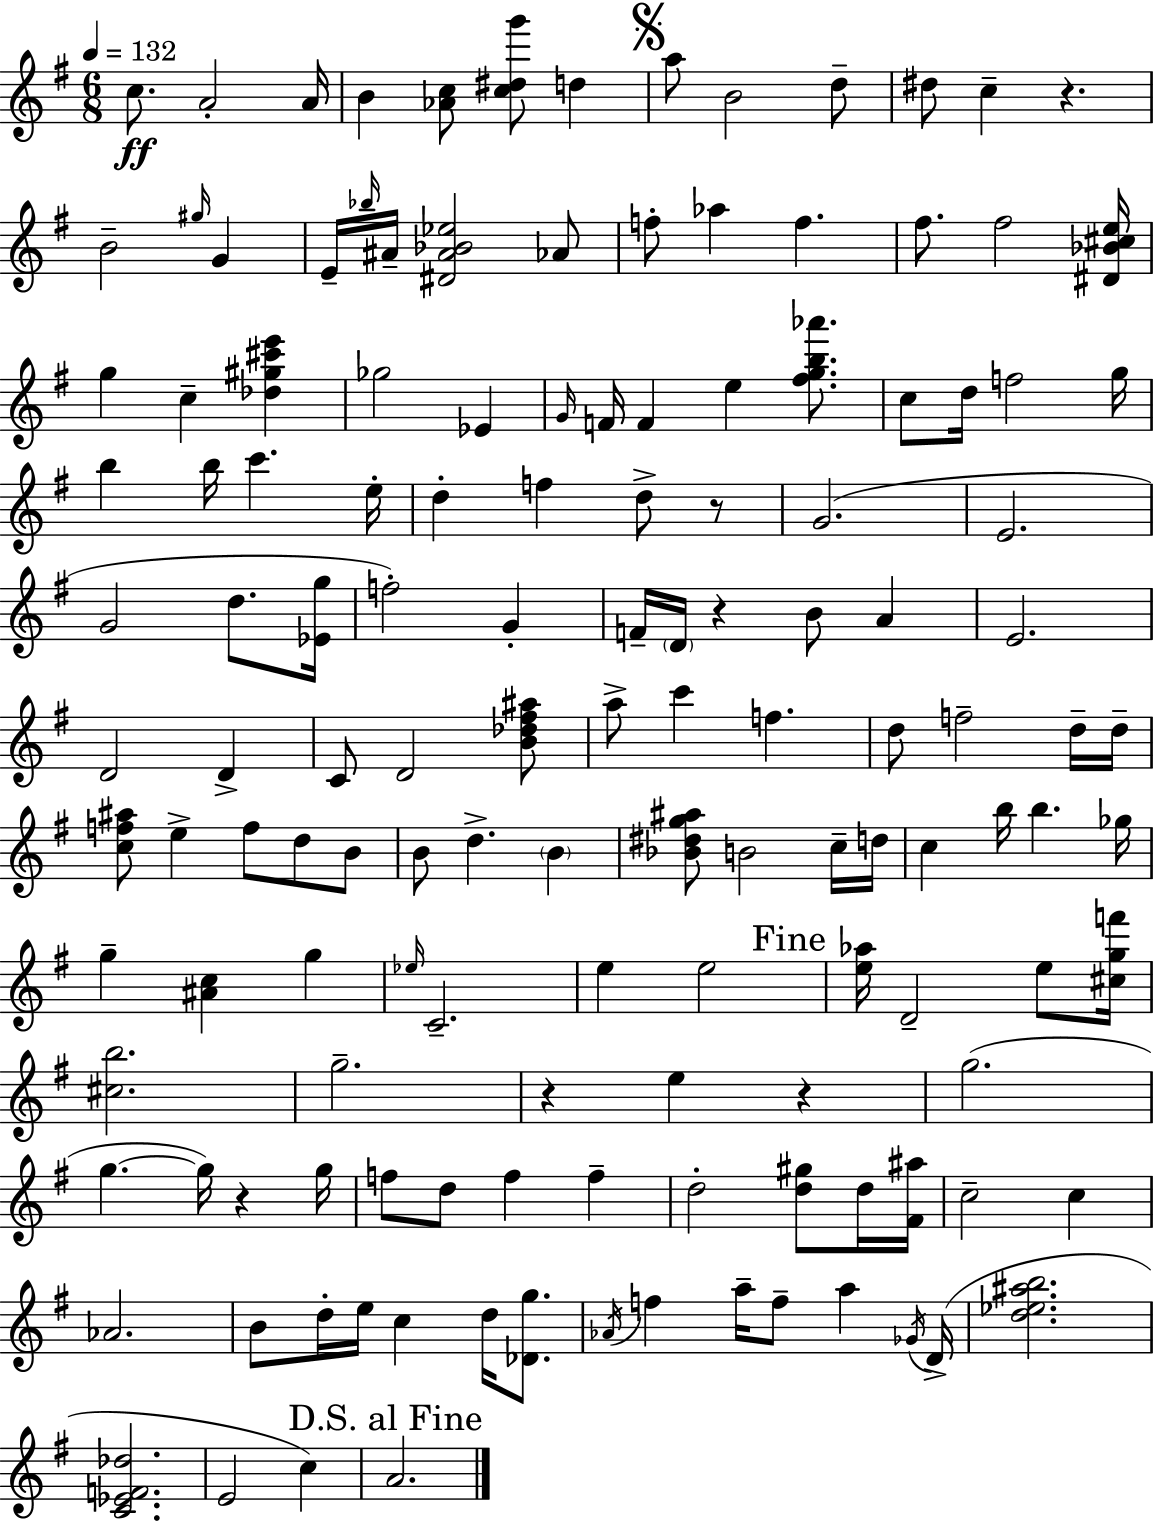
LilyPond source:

{
  \clef treble
  \numericTimeSignature
  \time 6/8
  \key e \minor
  \tempo 4 = 132
  c''8.\ff a'2-. a'16 | b'4 <aes' c''>8 <c'' dis'' g'''>8 d''4 | \mark \markup { \musicglyph "scripts.segno" } a''8 b'2 d''8-- | dis''8 c''4-- r4. | \break b'2-- \grace { gis''16 } g'4 | e'16-- \grace { bes''16 } ais'16-- <dis' ais' bes' ees''>2 aes'8 | f''8-. aes''4 f''4. | fis''8. fis''2 <dis' bes' cis'' e''>16 | \break g''4 c''4-- <des'' gis'' cis''' e'''>4 | ges''2 ees'4 | \grace { g'16 } f'16 f'4 e''4 <fis'' g'' b'' aes'''>8. | c''8 d''16 f''2 g''16 | \break b''4 b''16 c'''4. e''16-. | d''4-. f''4 d''8-> r8 | g'2.( | e'2. | \break g'2 d''8. <ees' g''>16 | f''2-.) g'4-. | f'16-- \parenthesize d'16 r4 b'8 a'4 | e'2. | \break d'2 d'4-> | c'8 d'2 <b' des'' fis'' ais''>8 | a''8-> c'''4 f''4. | d''8 f''2-- d''16-- d''16-- | \break <c'' f'' ais''>8 e''4-> f''8 d''8 b'8 | b'8 d''4.-> \parenthesize b'4 | <bes' dis'' g'' ais''>8 b'2 c''16-- d''16 | c''4 b''16 b''4. ges''16 | \break g''4-- <ais' c''>4 g''4 | \grace { ees''16 } c'2.-- | e''4 e''2 | \once \override Score.RehearsalMark.break-visibility = #begin-of-line-invisible \once \override Score.RehearsalMark.self-alignment-X = #RIGHT \mark "Fine" <e'' aes''>16 d'2-- e''8 <cis'' g'' f'''>16 | \break <cis'' b''>2. | g''2.-- | r4 e''4 r4 | g''2.( | \break g''4.~ g''16) r4 g''16 | f''8 d''8 f''4 f''4-- | d''2-. <d'' gis''>8 d''16 <fis' ais''>16 | c''2-- c''4 | \break aes'2. | b'8 d''16-. e''16 c''4 d''16 <des' g''>8. | \acciaccatura { aes'16 } f''4 a''16-- f''8-- a''4 \acciaccatura { ges'16 }( d'16-> | <d'' ees'' ais'' b''>2. | \break <c' ees' f' des''>2. | e'2 c''4) | a'2. | \once \override Score.RehearsalMark.break-visibility = #begin-of-line-invisible \once \override Score.RehearsalMark.self-alignment-X = #RIGHT \mark "D.S. al Fine" \bar "|."
}